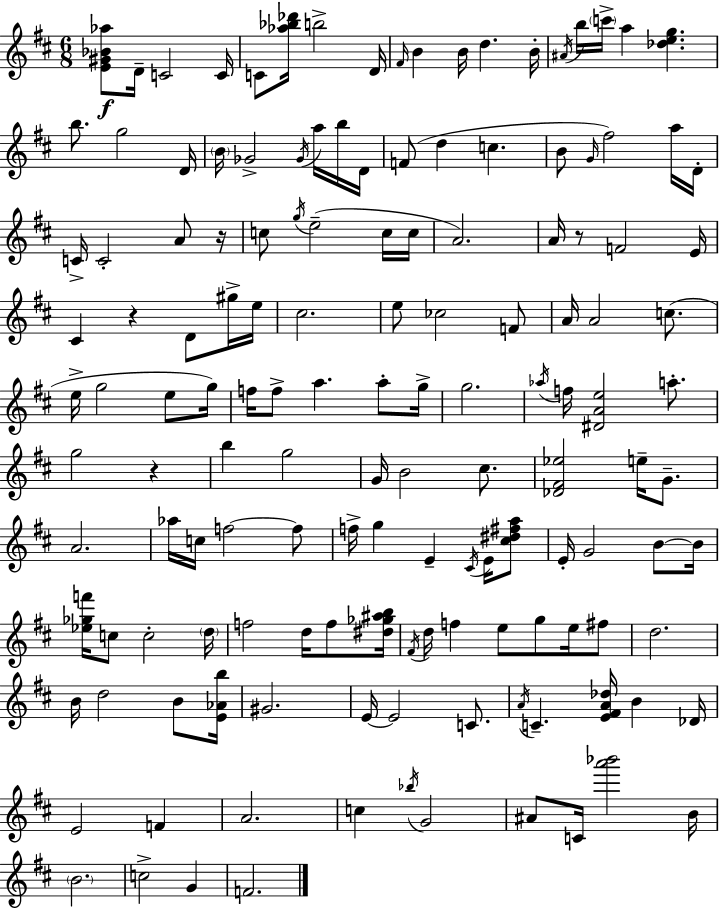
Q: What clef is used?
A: treble